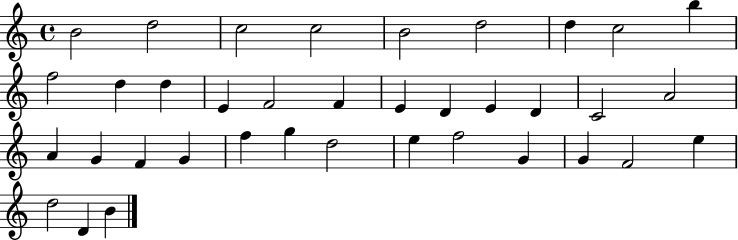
{
  \clef treble
  \time 4/4
  \defaultTimeSignature
  \key c \major
  b'2 d''2 | c''2 c''2 | b'2 d''2 | d''4 c''2 b''4 | \break f''2 d''4 d''4 | e'4 f'2 f'4 | e'4 d'4 e'4 d'4 | c'2 a'2 | \break a'4 g'4 f'4 g'4 | f''4 g''4 d''2 | e''4 f''2 g'4 | g'4 f'2 e''4 | \break d''2 d'4 b'4 | \bar "|."
}